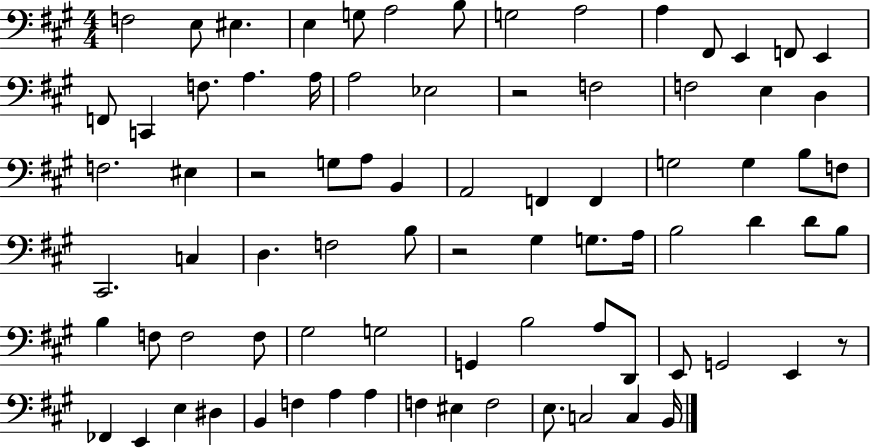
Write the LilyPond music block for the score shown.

{
  \clef bass
  \numericTimeSignature
  \time 4/4
  \key a \major
  f2 e8 eis4. | e4 g8 a2 b8 | g2 a2 | a4 fis,8 e,4 f,8 e,4 | \break f,8 c,4 f8. a4. a16 | a2 ees2 | r2 f2 | f2 e4 d4 | \break f2. eis4 | r2 g8 a8 b,4 | a,2 f,4 f,4 | g2 g4 b8 f8 | \break cis,2. c4 | d4. f2 b8 | r2 gis4 g8. a16 | b2 d'4 d'8 b8 | \break b4 f8 f2 f8 | gis2 g2 | g,4 b2 a8 d,8 | e,8 g,2 e,4 r8 | \break fes,4 e,4 e4 dis4 | b,4 f4 a4 a4 | f4 eis4 f2 | e8. c2 c4 b,16 | \break \bar "|."
}